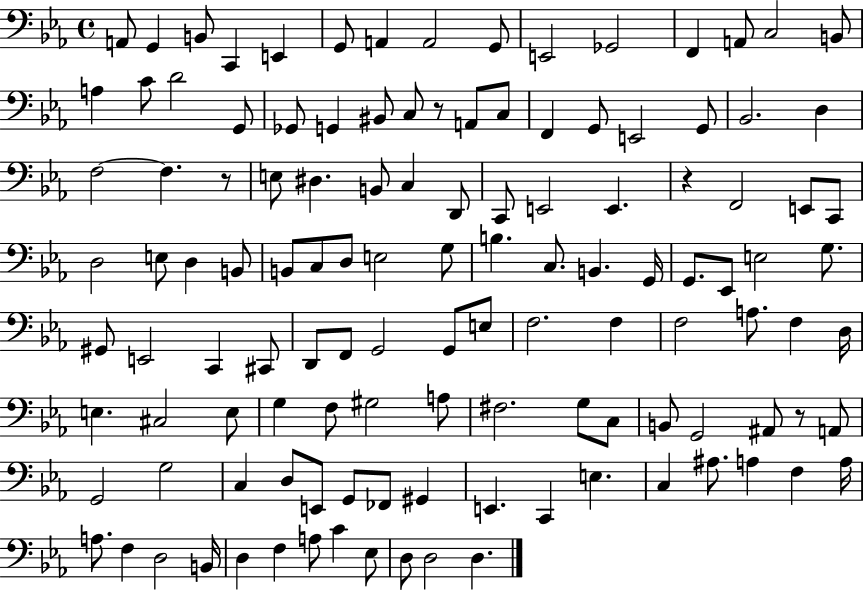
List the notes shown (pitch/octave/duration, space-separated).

A2/e G2/q B2/e C2/q E2/q G2/e A2/q A2/h G2/e E2/h Gb2/h F2/q A2/e C3/h B2/e A3/q C4/e D4/h G2/e Gb2/e G2/q B#2/e C3/e R/e A2/e C3/e F2/q G2/e E2/h G2/e Bb2/h. D3/q F3/h F3/q. R/e E3/e D#3/q. B2/e C3/q D2/e C2/e E2/h E2/q. R/q F2/h E2/e C2/e D3/h E3/e D3/q B2/e B2/e C3/e D3/e E3/h G3/e B3/q. C3/e. B2/q. G2/s G2/e. Eb2/e E3/h G3/e. G#2/e E2/h C2/q C#2/e D2/e F2/e G2/h G2/e E3/e F3/h. F3/q F3/h A3/e. F3/q D3/s E3/q. C#3/h E3/e G3/q F3/e G#3/h A3/e F#3/h. G3/e C3/e B2/e G2/h A#2/e R/e A2/e G2/h G3/h C3/q D3/e E2/e G2/e Fb2/e G#2/q E2/q. C2/q E3/q. C3/q A#3/e. A3/q F3/q A3/s A3/e. F3/q D3/h B2/s D3/q F3/q A3/e C4/q Eb3/e D3/e D3/h D3/q.